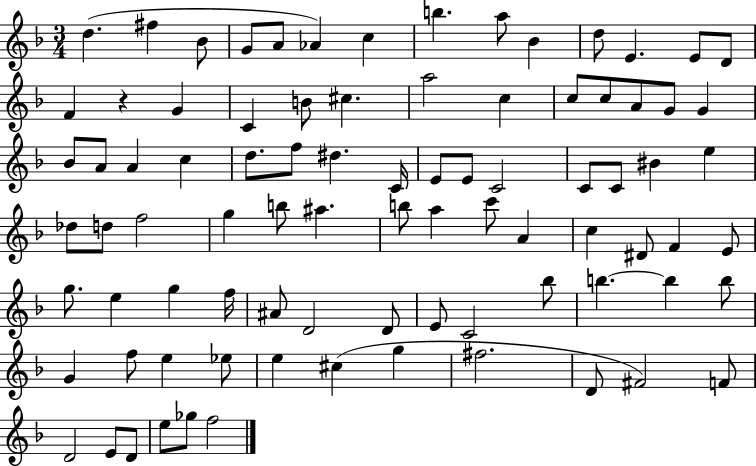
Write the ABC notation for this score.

X:1
T:
M:3/4
L:1/8
K:F
(d3 ^f2 B | G A _A2) c2 | =b3 a _B2 | d E3 E D |
F2 z2 G2 | C2 =B ^c3 | a4 c2 | c c A G G2 |
B A A2 c2 | d3/2 f ^d3 C/2 | E E C4 | C C ^B2 e2 |
_d =d f4 | g2 =b ^a3 | =b a2 c' A2 | c2 ^D F2 E |
g3/2 e2 g2 f/2 | ^A D4 D | E C4 b | =b3- =b2 =b |
G2 f e2 _e | e2 (^c2 g2 | ^f6 | D ^F4) =F |
D4 E D | e _g f4 |]